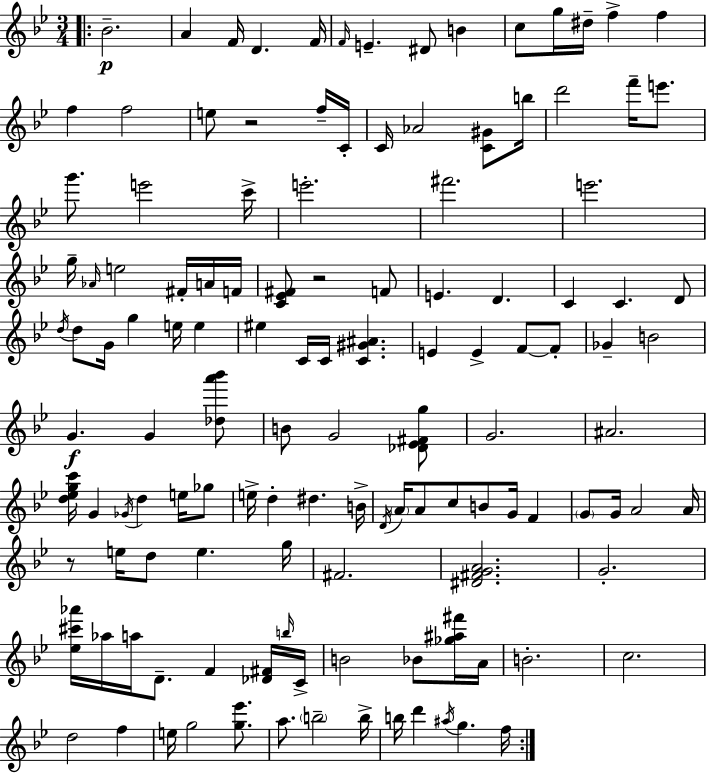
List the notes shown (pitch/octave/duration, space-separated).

Bb4/h. A4/q F4/s D4/q. F4/s {F4/s} E4/q. D#4/e B4/q C5/e G5/s D#5/s F5/q F5/q F5/q F5/h E5/e R/h F5/s C4/s C4/s Ab4/h [C4,G#4]/e B5/s D6/h F6/s E6/e. G6/e. E6/h C6/s E6/h. F#6/h. E6/h. G5/s {Ab4/s} E5/h F#4/s A4/s F4/s [C4,Eb4,F#4]/e R/h F4/e E4/q. D4/q. C4/q C4/q. D4/e {D5/s} D5/e G4/s G5/q E5/s E5/q E#5/q C4/s C4/s [C4,G#4,A#4]/q. E4/q E4/q F4/e F4/e Gb4/q B4/h G4/q. G4/q [Db5,A6,Bb6]/e B4/e G4/h [Db4,Eb4,F#4,G5]/e G4/h. A#4/h. [D5,Eb5,G5,C6]/s G4/q {Gb4/s} D5/q E5/s Gb5/e E5/s D5/q D#5/q. B4/s {D4/s} A4/s A4/e C5/e B4/e G4/s F4/q G4/e G4/s A4/h A4/s R/e E5/s D5/e E5/q. G5/s F#4/h. [D#4,F#4,G4,A4]/h. G4/h. [Eb5,C#6,Ab6]/s Ab5/s A5/s D4/e. F4/q [Db4,F#4]/s {B5/s} C4/s B4/h Bb4/e [Gb5,A#5,F#6]/s A4/s B4/h. C5/h. D5/h F5/q E5/s G5/h [G5,Eb6]/e. A5/e. B5/h B5/s B5/s D6/q {A#5/s} G5/q. F5/s